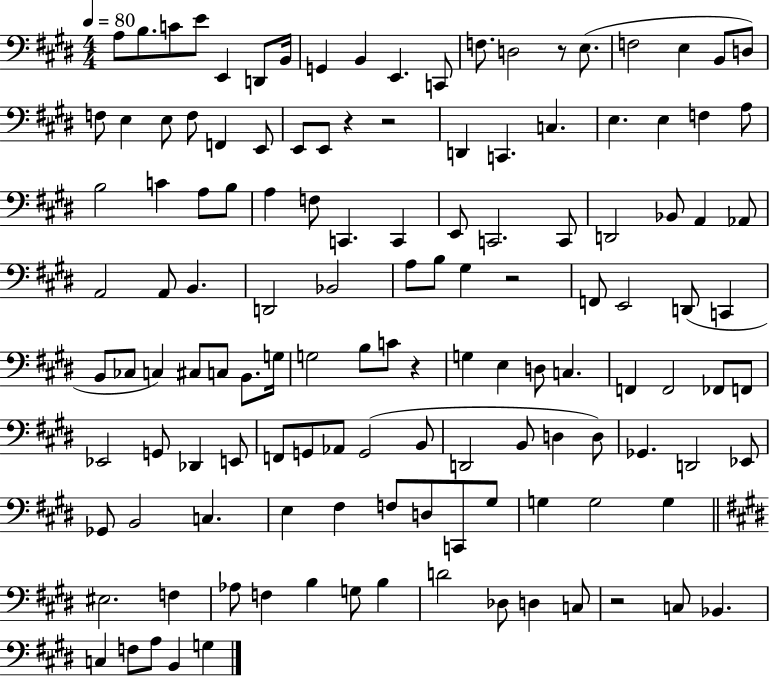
A3/e B3/e. C4/e E4/e E2/q D2/e B2/s G2/q B2/q E2/q. C2/e F3/e. D3/h R/e E3/e. F3/h E3/q B2/e D3/e F3/e E3/q E3/e F3/e F2/q E2/e E2/e E2/e R/q R/h D2/q C2/q. C3/q. E3/q. E3/q F3/q A3/e B3/h C4/q A3/e B3/e A3/q F3/e C2/q. C2/q E2/e C2/h. C2/e D2/h Bb2/e A2/q Ab2/e A2/h A2/e B2/q. D2/h Bb2/h A3/e B3/e G#3/q R/h F2/e E2/h D2/e C2/q B2/e Cb3/e C3/q C#3/e C3/e B2/e. G3/s G3/h B3/e C4/e R/q G3/q E3/q D3/e C3/q. F2/q F2/h Fb2/e F2/e Eb2/h G2/e Db2/q E2/e F2/e G2/e Ab2/e G2/h B2/e D2/h B2/e D3/q D3/e Gb2/q. D2/h Eb2/e Gb2/e B2/h C3/q. E3/q F#3/q F3/e D3/e C2/e G#3/e G3/q G3/h G3/q E#3/h. F3/q Ab3/e F3/q B3/q G3/e B3/q D4/h Db3/e D3/q C3/e R/h C3/e Bb2/q. C3/q F3/e A3/e B2/q G3/q